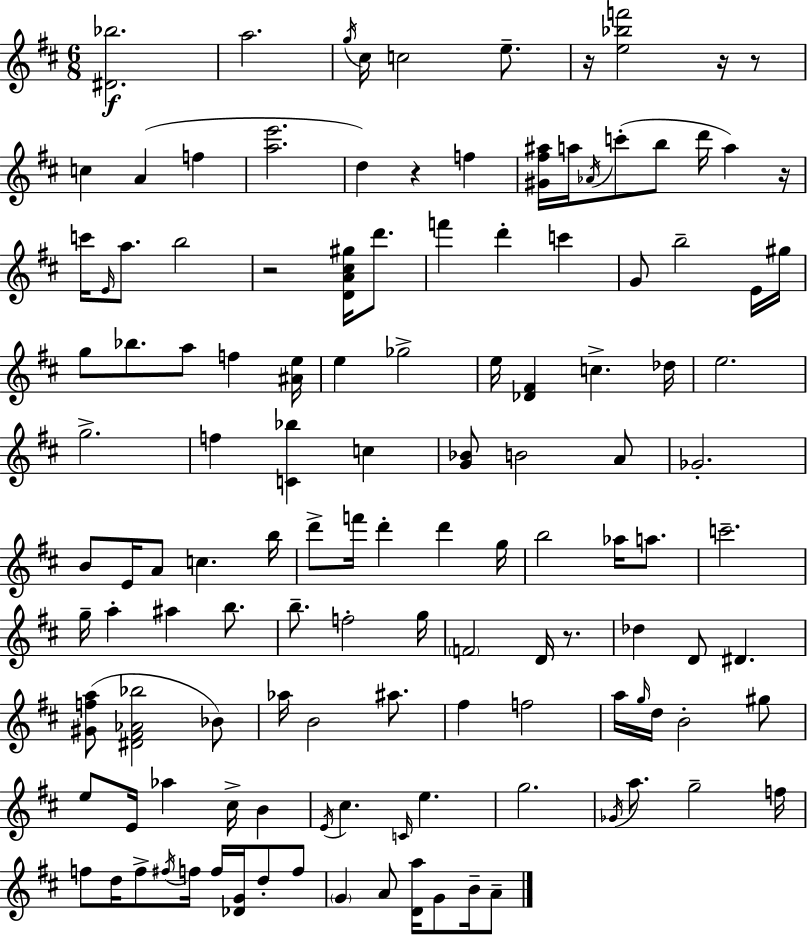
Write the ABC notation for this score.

X:1
T:
M:6/8
L:1/8
K:D
!f![^D_b]6 | a6 | {/g/2} c/2 =c4 !tenuto!e3/2 | z/2 [e_b=f']4 z/2 z |
=c2 (A2 =f2 | [ae']6 | d2) z2 =f2 | [^Gf^a]/2 =a/2 {/_A/2} (.=c' b d'/2 =a2) z/2 |
=c'/2 {E/2} a3/2 b4 | z4 [DAc^g]/2 d'3/2 | =f'2 .d'2 =c'2 | G !tenuto!b4 E/2 ^g/2 |
g _b3/2 a =f2 [^Ae]/2 | e2 !accent!_g4 | e/2 [_DF]2 !accent!=c3 _d/2 | e6 |
!accent!g6 | =f2 [=C_b]2 =c2 | [G_B] =B4 A | ._G6 |
B E/2 A =c3 b/2 | !accent!d' =f'/2 .d'2 d'2 g/2 | b4 _a/2 =a3/2 | !tenuto!=c'6 |
!tenuto!g/2 .a2 ^a2 b3/2 | !tenuto!b3/2 .=f4 g/2 | =F4 D/2 z3/2 | _d2 =D ^D3 |
([^G=fa] [^D^F_A_b]4 _B) | _a/2 B4 ^a3/2 | f2 =f4 | a/2 {g/2} d/2 .B4 ^g |
e E/2 _a2 !accent!c/2 B2 | {/E/2} c3 {=C/2} e3 | g6 | {/_G/2} a3/2 !tenuto!=g4 =f/2 |
=f d/2 !accent!=f {/^f/2} =f/2 =f/2 [_DG]/2 .=d =f | G2 A [Da]/2 G !tenuto!B/2 !tenuto!A |]